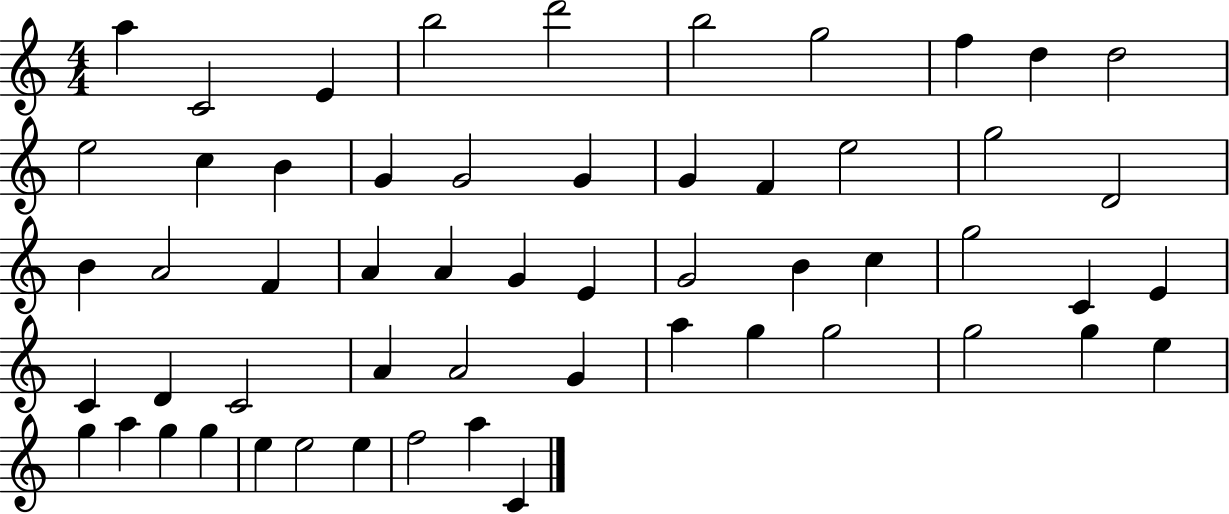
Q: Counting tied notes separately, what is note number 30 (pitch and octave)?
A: B4